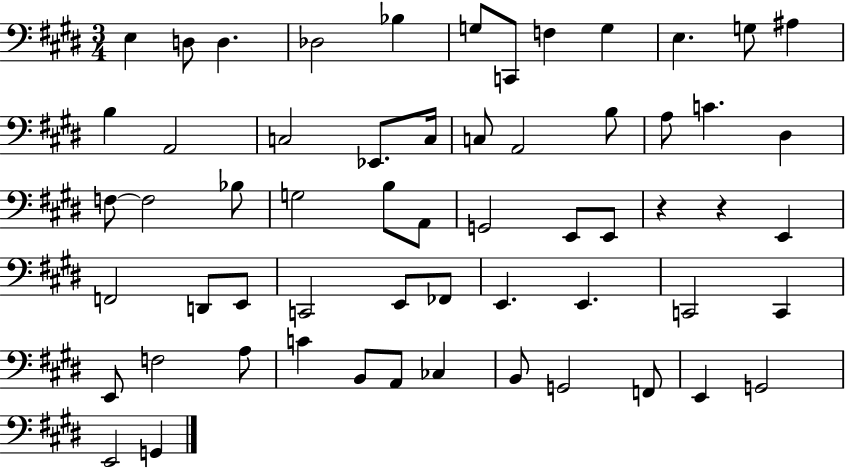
E3/q D3/e D3/q. Db3/h Bb3/q G3/e C2/e F3/q G3/q E3/q. G3/e A#3/q B3/q A2/h C3/h Eb2/e. C3/s C3/e A2/h B3/e A3/e C4/q. D#3/q F3/e F3/h Bb3/e G3/h B3/e A2/e G2/h E2/e E2/e R/q R/q E2/q F2/h D2/e E2/e C2/h E2/e Fb2/e E2/q. E2/q. C2/h C2/q E2/e F3/h A3/e C4/q B2/e A2/e Cb3/q B2/e G2/h F2/e E2/q G2/h E2/h G2/q